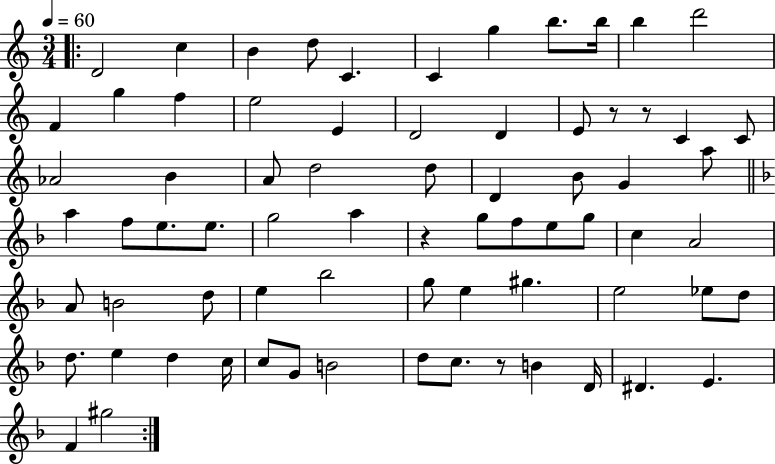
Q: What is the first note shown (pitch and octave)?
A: D4